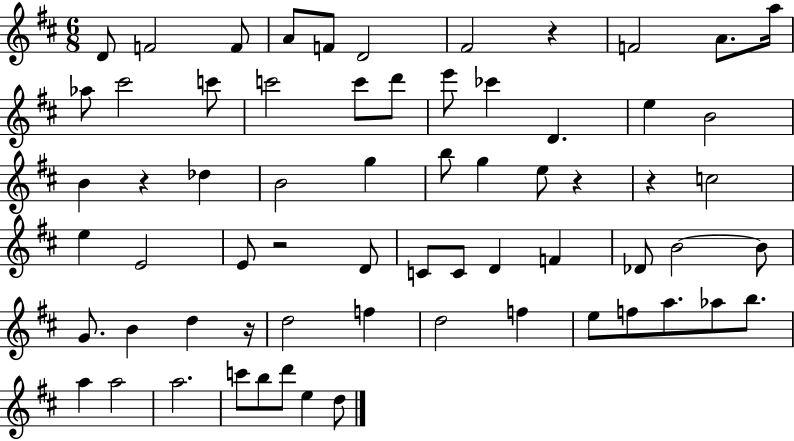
{
  \clef treble
  \numericTimeSignature
  \time 6/8
  \key d \major
  d'8 f'2 f'8 | a'8 f'8 d'2 | fis'2 r4 | f'2 a'8. a''16 | \break aes''8 cis'''2 c'''8 | c'''2 c'''8 d'''8 | e'''8 ces'''4 d'4. | e''4 b'2 | \break b'4 r4 des''4 | b'2 g''4 | b''8 g''4 e''8 r4 | r4 c''2 | \break e''4 e'2 | e'8 r2 d'8 | c'8 c'8 d'4 f'4 | des'8 b'2~ b'8 | \break g'8. b'4 d''4 r16 | d''2 f''4 | d''2 f''4 | e''8 f''8 a''8. aes''8 b''8. | \break a''4 a''2 | a''2. | c'''8 b''8 d'''8 e''4 d''8 | \bar "|."
}